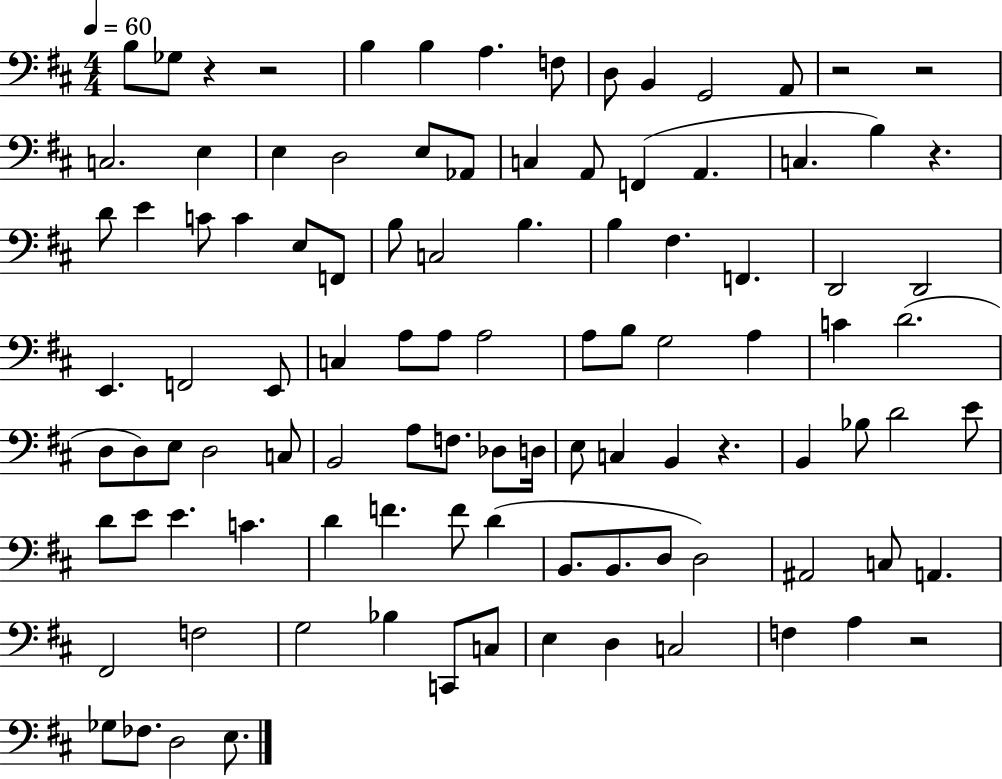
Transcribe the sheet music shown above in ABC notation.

X:1
T:
M:4/4
L:1/8
Q:1/4=60
K:D clef=bass
B, _G, z2 z4 | B,2 B,2 A,3 =F, | D, B,,2 G,,4 A,, | z4 z4 |
=C,6 E,2 | E,2 D,4 E, _A,, | =C,2 A,, (=F,,2 A,,3 | =C,3 B,2) z3 |
D E2 =C =C2 E, =F,, | B, =C,4 B,3 | B,2 F,3 =F,,3 | D,,4 D,,4 |
E,,3 =F,,4 E,, | =C,2 A, A, A,4 | A, B, G,4 A,2 | =C2 (D6 |
D, D,) E, D,4 =C, | B,,4 A, =F,3/2 _D, =D,/2 | E, =C,2 B,,2 z3 | B,,2 _B, D4 E |
D E E3 =C3 | D2 =F3 =F (D2 | B,,3/2 B,,3/2 D, D,4) | ^A,,4 =C, =A,,3 |
F,,4 =F,4 | G,4 _B,2 =C,, =C, | E,2 D,2 =C,4 | =F,2 A,2 z4 |
_G, _F,3/2 D,4 E,3/2 |]